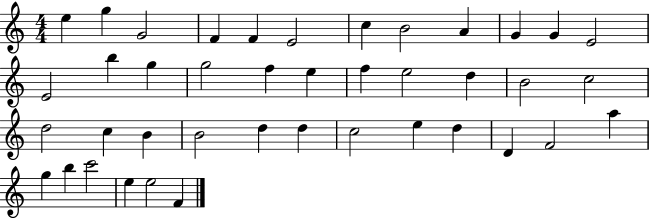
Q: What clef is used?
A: treble